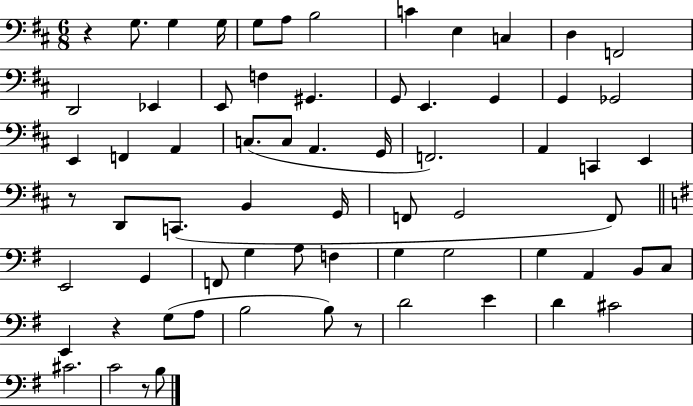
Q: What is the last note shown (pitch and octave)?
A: B3